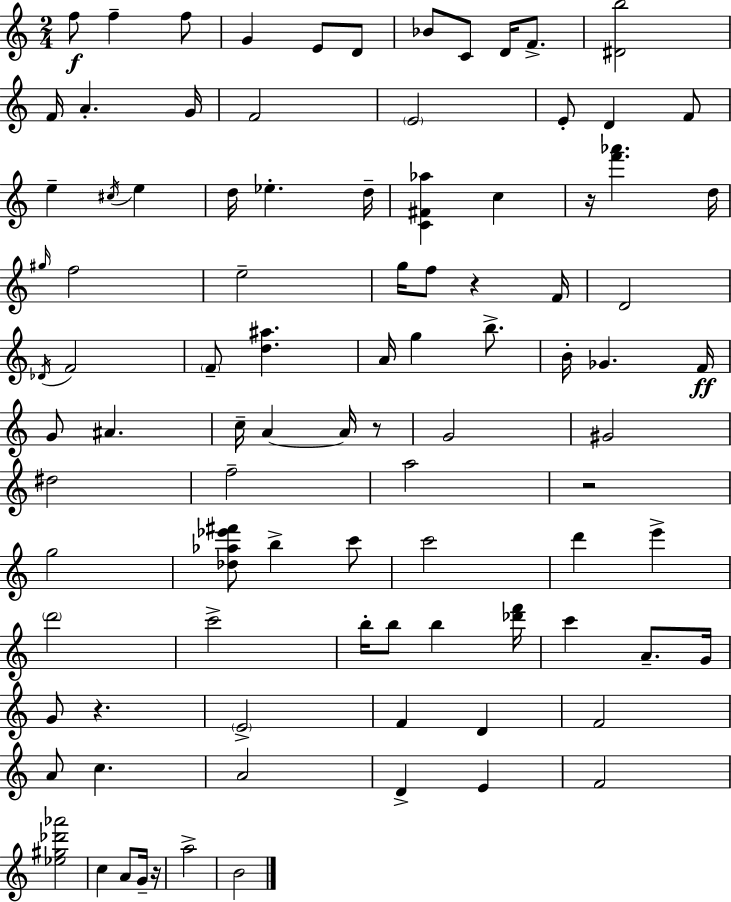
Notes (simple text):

F5/e F5/q F5/e G4/q E4/e D4/e Bb4/e C4/e D4/s F4/e. [D#4,B5]/h F4/s A4/q. G4/s F4/h E4/h E4/e D4/q F4/e E5/q {C#5/s} E5/q D5/s Eb5/q. D5/s [C4,F#4,Ab5]/q C5/q R/s [F6,Ab6]/q. D5/s {G#5/s} F5/h E5/h G5/s F5/e R/q F4/s D4/h {Db4/s} F4/h F4/e [D5,A#5]/q. A4/s G5/q B5/e. B4/s Gb4/q. F4/s G4/e A#4/q. C5/s A4/q A4/s R/e G4/h G#4/h D#5/h F5/h A5/h R/h G5/h [Db5,Ab5,Eb6,F#6]/e B5/q C6/e C6/h D6/q E6/q D6/h C6/h B5/s B5/e B5/q [Db6,F6]/s C6/q A4/e. G4/s G4/e R/q. E4/h F4/q D4/q F4/h A4/e C5/q. A4/h D4/q E4/q F4/h [Eb5,G#5,Db6,Ab6]/h C5/q A4/e G4/s R/s A5/h B4/h